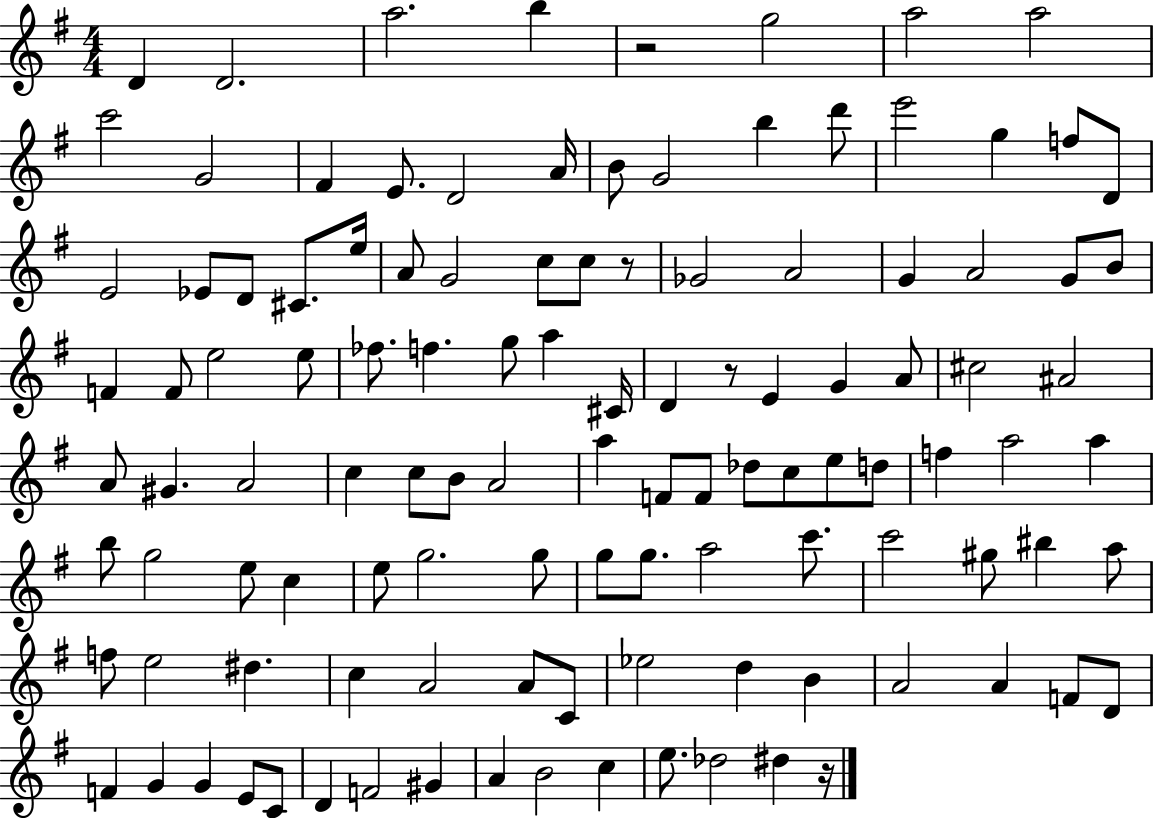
D4/q D4/h. A5/h. B5/q R/h G5/h A5/h A5/h C6/h G4/h F#4/q E4/e. D4/h A4/s B4/e G4/h B5/q D6/e E6/h G5/q F5/e D4/e E4/h Eb4/e D4/e C#4/e. E5/s A4/e G4/h C5/e C5/e R/e Gb4/h A4/h G4/q A4/h G4/e B4/e F4/q F4/e E5/h E5/e Fb5/e. F5/q. G5/e A5/q C#4/s D4/q R/e E4/q G4/q A4/e C#5/h A#4/h A4/e G#4/q. A4/h C5/q C5/e B4/e A4/h A5/q F4/e F4/e Db5/e C5/e E5/e D5/e F5/q A5/h A5/q B5/e G5/h E5/e C5/q E5/e G5/h. G5/e G5/e G5/e. A5/h C6/e. C6/h G#5/e B#5/q A5/e F5/e E5/h D#5/q. C5/q A4/h A4/e C4/e Eb5/h D5/q B4/q A4/h A4/q F4/e D4/e F4/q G4/q G4/q E4/e C4/e D4/q F4/h G#4/q A4/q B4/h C5/q E5/e. Db5/h D#5/q R/s